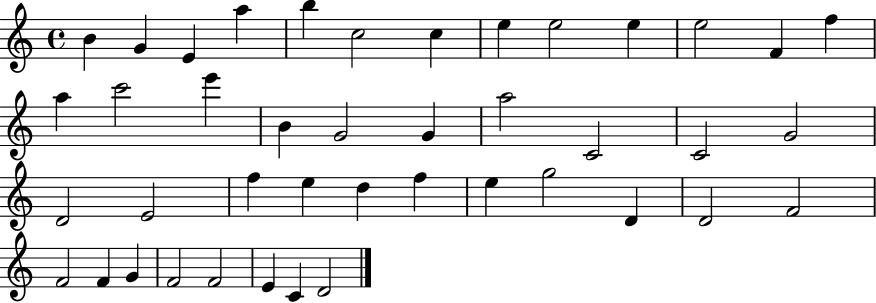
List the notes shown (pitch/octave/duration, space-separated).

B4/q G4/q E4/q A5/q B5/q C5/h C5/q E5/q E5/h E5/q E5/h F4/q F5/q A5/q C6/h E6/q B4/q G4/h G4/q A5/h C4/h C4/h G4/h D4/h E4/h F5/q E5/q D5/q F5/q E5/q G5/h D4/q D4/h F4/h F4/h F4/q G4/q F4/h F4/h E4/q C4/q D4/h